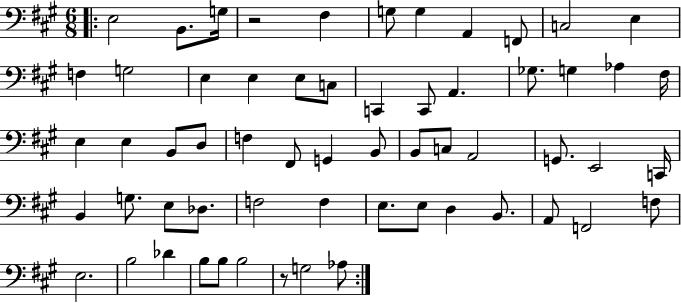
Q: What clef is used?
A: bass